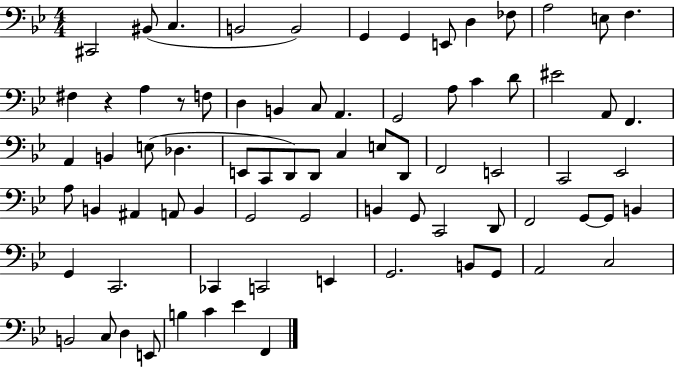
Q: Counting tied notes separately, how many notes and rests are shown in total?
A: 77